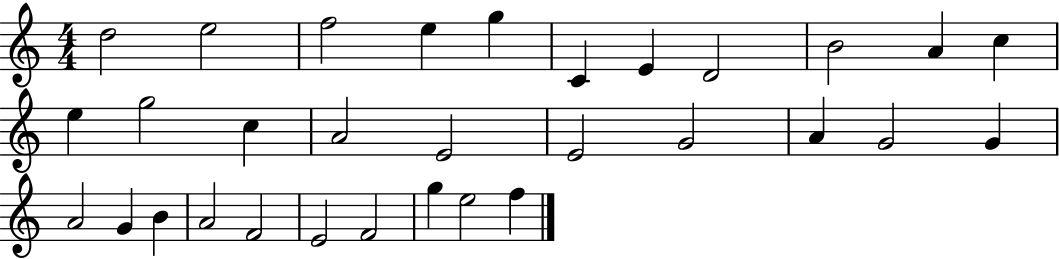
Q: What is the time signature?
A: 4/4